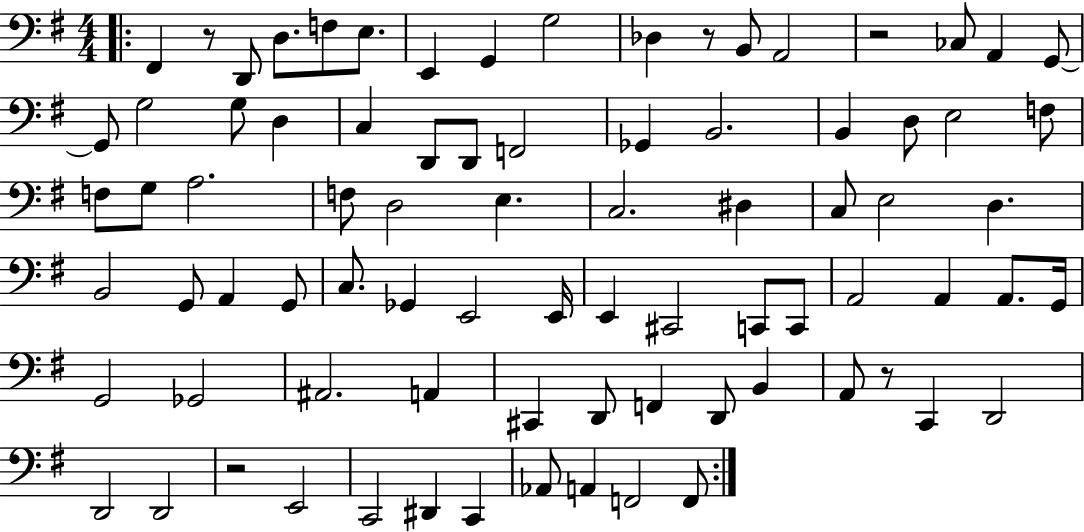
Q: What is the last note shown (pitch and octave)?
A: F2